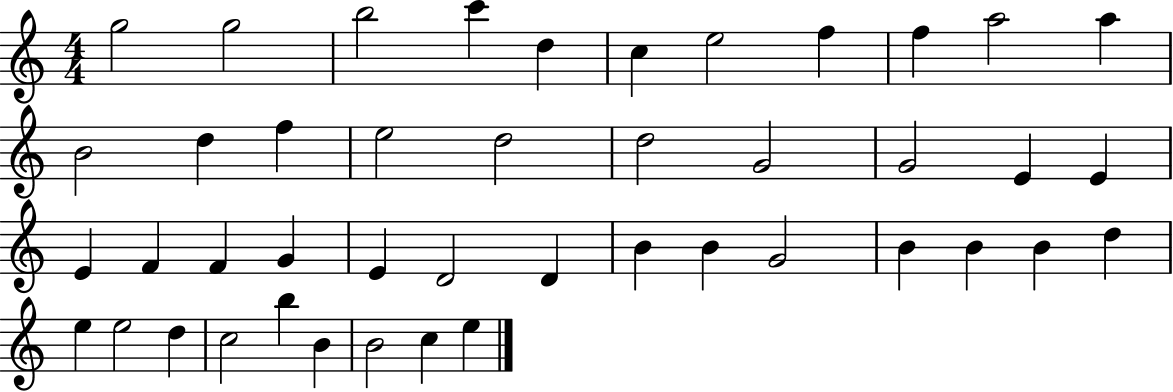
{
  \clef treble
  \numericTimeSignature
  \time 4/4
  \key c \major
  g''2 g''2 | b''2 c'''4 d''4 | c''4 e''2 f''4 | f''4 a''2 a''4 | \break b'2 d''4 f''4 | e''2 d''2 | d''2 g'2 | g'2 e'4 e'4 | \break e'4 f'4 f'4 g'4 | e'4 d'2 d'4 | b'4 b'4 g'2 | b'4 b'4 b'4 d''4 | \break e''4 e''2 d''4 | c''2 b''4 b'4 | b'2 c''4 e''4 | \bar "|."
}